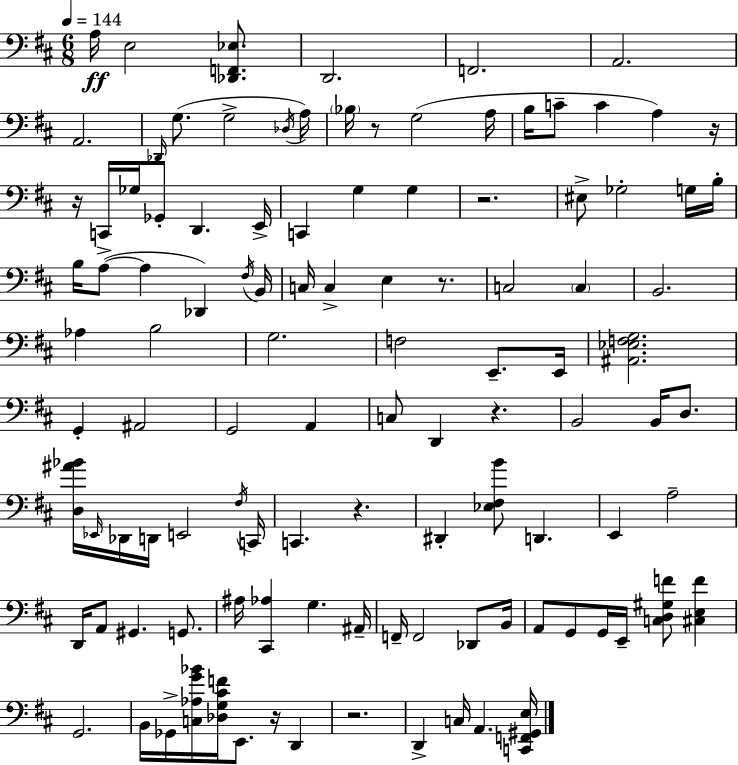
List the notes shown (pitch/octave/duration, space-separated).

A3/s E3/h [Db2,F2,Eb3]/e. D2/h. F2/h. A2/h. A2/h. {Db2/s} G3/e. G3/h {Db3/s} A3/s Bb3/s R/e G3/h A3/s B3/s C4/e C4/q A3/q R/s R/s C2/s Gb3/s Gb2/e D2/q. E2/s C2/q G3/q G3/q R/h. E#3/e Gb3/h G3/s B3/s B3/s A3/e A3/q Db2/q {F#3/s} B2/s C3/s C3/q E3/q R/e. C3/h C3/q B2/h. Ab3/q B3/h G3/h. F3/h E2/e. E2/s [A#2,Eb3,F3,G3]/h. G2/q A#2/h G2/h A2/q C3/e D2/q R/q. B2/h B2/s D3/e. [D3,A#4,Bb4]/s {Eb2/s} Db2/s D2/s E2/h {F#3/s} C2/s C2/q. R/q. D#2/q [Eb3,F#3,B4]/e D2/q. E2/q A3/h D2/s A2/e G#2/q. G2/e. A#3/s [C#2,Ab3]/q G3/q. A#2/s F2/s F2/h Db2/e B2/s A2/e G2/e G2/s E2/s [C3,D3,G#3,F4]/e [C#3,E3,F4]/q G2/h. B2/s Gb2/s [C3,Ab3,G4,Bb4]/s [Db3,G3,C#4,F4]/s E2/e. R/s D2/q R/h. D2/q C3/s A2/q. [C2,F2,G#2,E3]/s